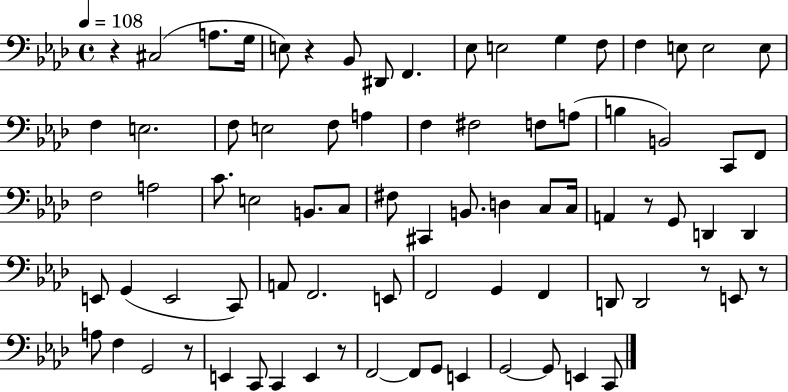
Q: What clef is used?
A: bass